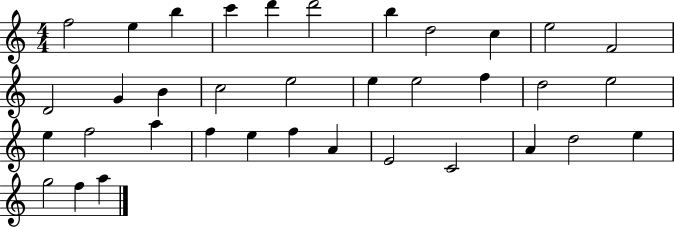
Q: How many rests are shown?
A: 0